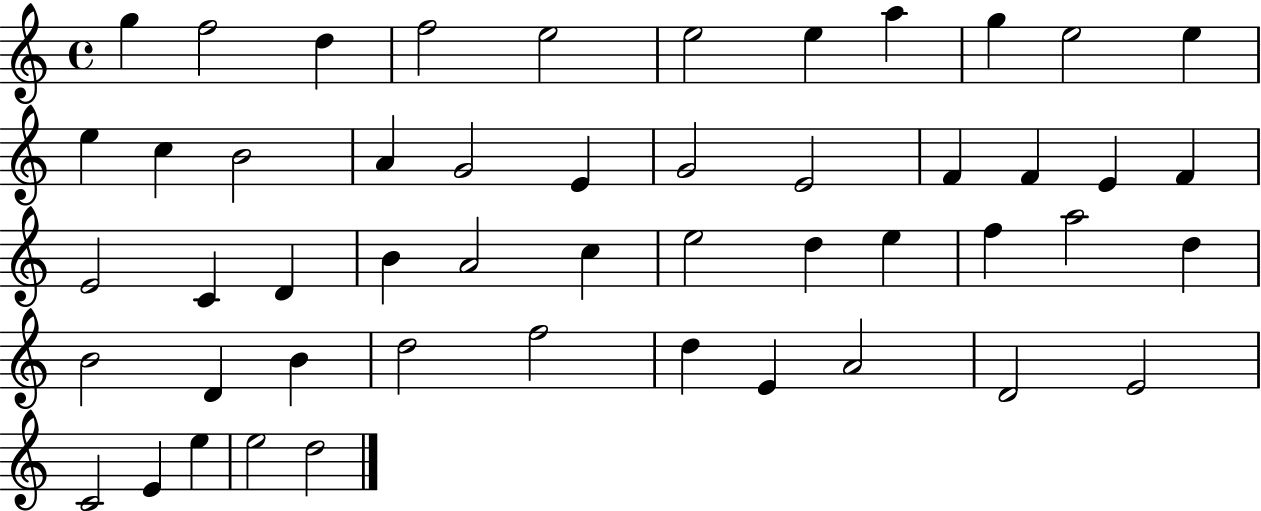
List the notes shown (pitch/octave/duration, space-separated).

G5/q F5/h D5/q F5/h E5/h E5/h E5/q A5/q G5/q E5/h E5/q E5/q C5/q B4/h A4/q G4/h E4/q G4/h E4/h F4/q F4/q E4/q F4/q E4/h C4/q D4/q B4/q A4/h C5/q E5/h D5/q E5/q F5/q A5/h D5/q B4/h D4/q B4/q D5/h F5/h D5/q E4/q A4/h D4/h E4/h C4/h E4/q E5/q E5/h D5/h